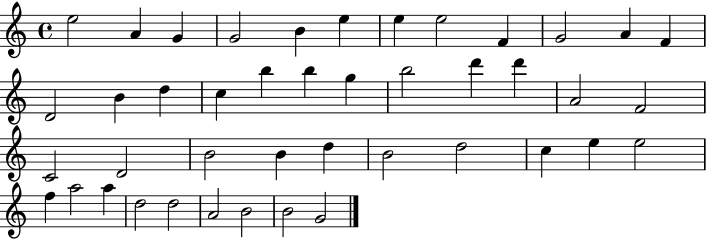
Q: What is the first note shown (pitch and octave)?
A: E5